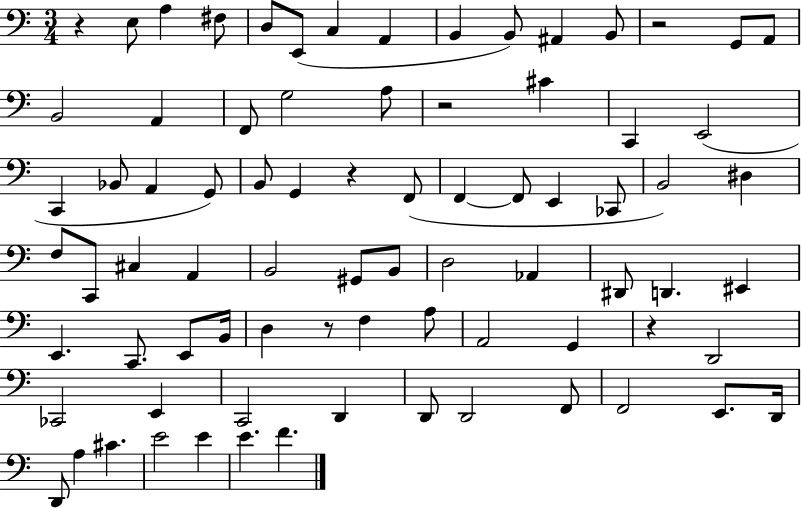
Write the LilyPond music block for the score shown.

{
  \clef bass
  \numericTimeSignature
  \time 3/4
  \key c \major
  r4 e8 a4 fis8 | d8 e,8( c4 a,4 | b,4 b,8) ais,4 b,8 | r2 g,8 a,8 | \break b,2 a,4 | f,8 g2 a8 | r2 cis'4 | c,4 e,2( | \break c,4 bes,8 a,4 g,8) | b,8 g,4 r4 f,8( | f,4~ f,8 e,4 ces,8 | b,2) dis4 | \break f8 c,8 cis4 a,4 | b,2 gis,8 b,8 | d2 aes,4 | dis,8 d,4. eis,4 | \break e,4. c,8. e,8 b,16 | d4 r8 f4 a8 | a,2 g,4 | r4 d,2 | \break ces,2 e,4 | c,2 d,4 | d,8 d,2 f,8 | f,2 e,8. d,16 | \break d,8 a4 cis'4. | e'2 e'4 | e'4. f'4. | \bar "|."
}